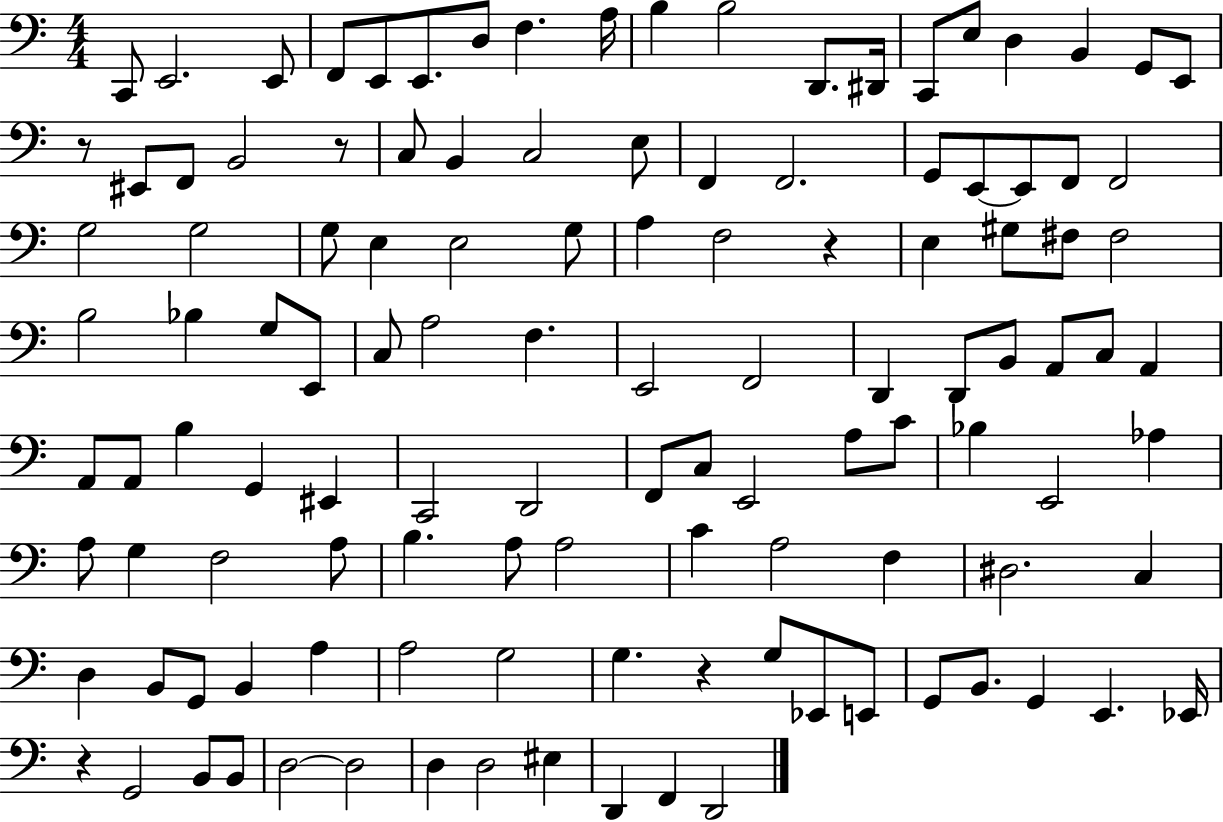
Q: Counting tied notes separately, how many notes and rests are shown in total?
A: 119